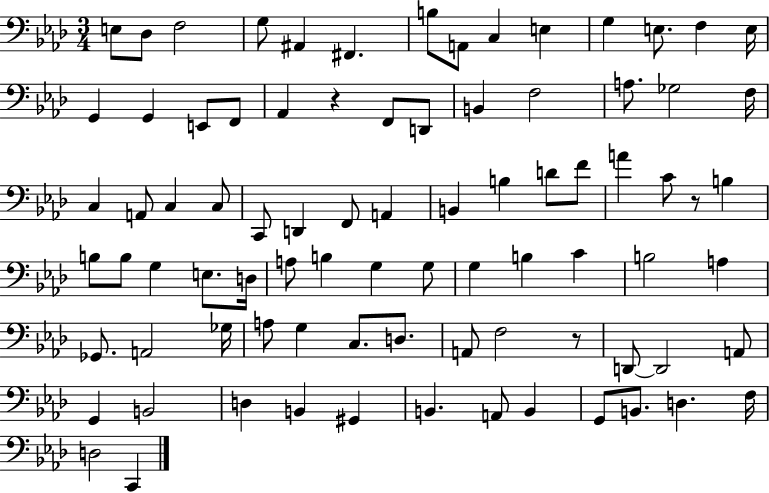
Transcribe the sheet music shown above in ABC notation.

X:1
T:
M:3/4
L:1/8
K:Ab clef=bass
=E, D, F,4 | G, ^A,,2 ^F,,3 | =B, =A,, C,2 =E,2 | G,2 =E,3/2 F,2 =E,/2 |
G,,2 G,,2 =E,, F,, | A,,2 z2 F,, =D,, | =B,,2 F,4 | =A,3/2 _G,4 F,/2 |
C,2 =A,, C,2 C, | C,, =D,,2 F,, =A,,2 | =B,,2 =B,2 =D F | =A2 C z =B,2 |
=B, =B, G,2 =E,3/2 =D,/2 | =A, =B,2 G,2 G, | G,2 =B,2 C2 | =B,4 =A,2 |
_G,,3/2 =A,,4 _G,/2 | =A, G,2 C,3/2 =D,3/2 | =A,, F,4 z | =D,,- =D,,4 =A,, |
G,,2 =B,,4 | =D,2 =B,,2 ^G,,2 | =B,,3 =A,, =B,,2 | G,, =B,,3/2 =D,3 F,/2 |
=D,4 C,,2 |]